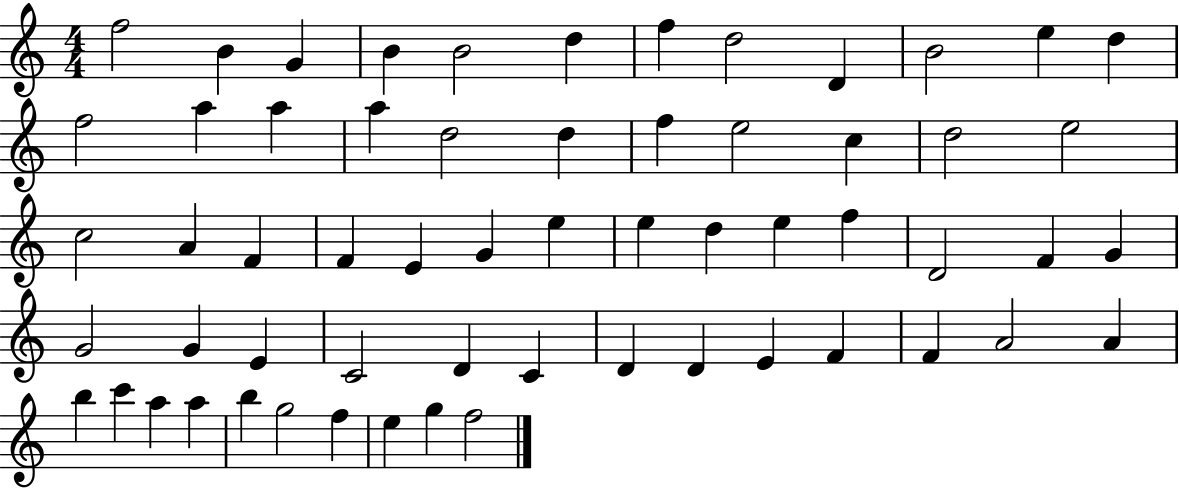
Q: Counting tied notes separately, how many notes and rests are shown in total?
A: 60